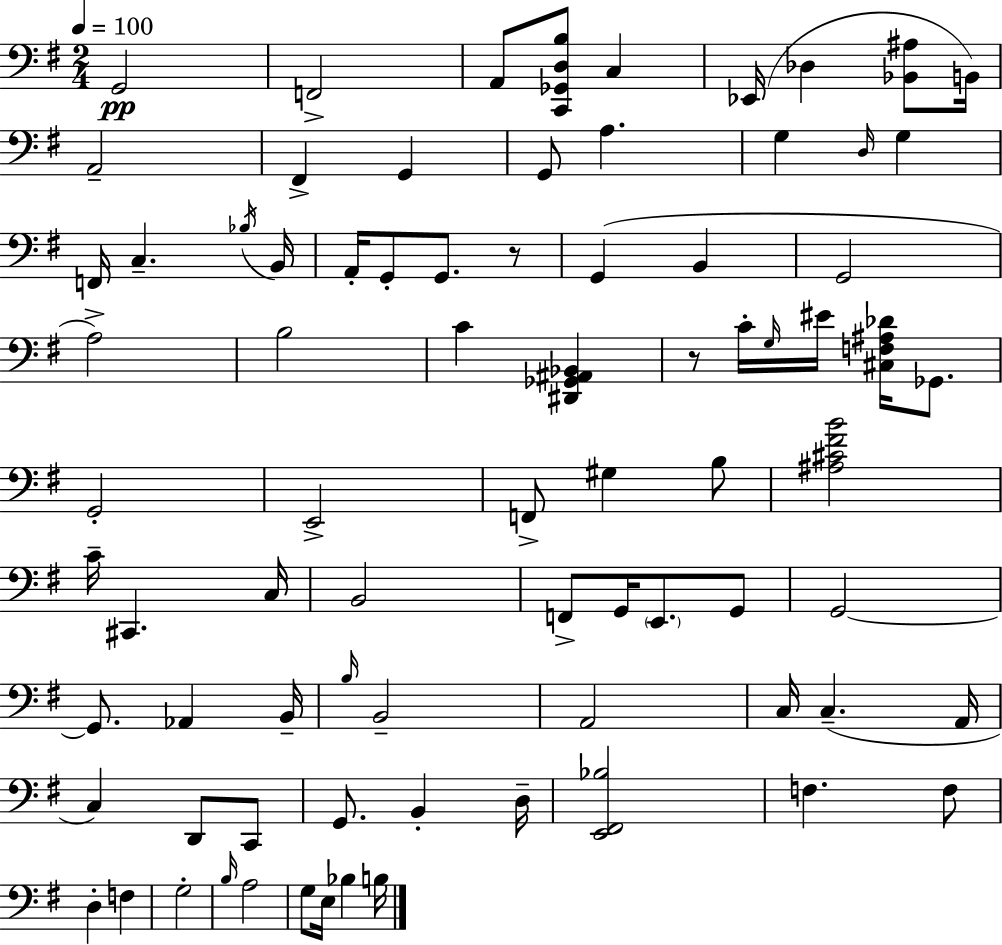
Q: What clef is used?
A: bass